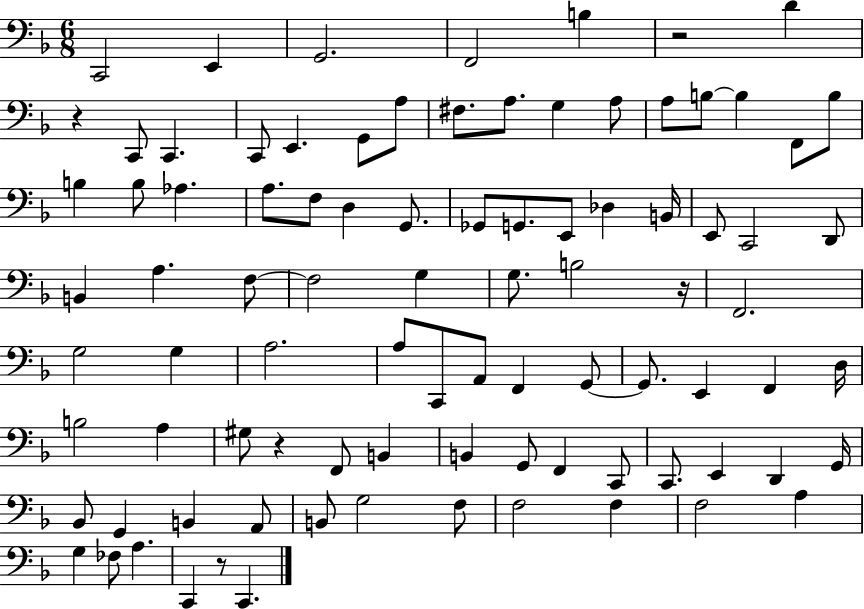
{
  \clef bass
  \numericTimeSignature
  \time 6/8
  \key f \major
  c,2 e,4 | g,2. | f,2 b4 | r2 d'4 | \break r4 c,8 c,4. | c,8 e,4. g,8 a8 | fis8. a8. g4 a8 | a8 b8~ b4 f,8 b8 | \break b4 b8 aes4. | a8. f8 d4 g,8. | ges,8 g,8. e,8 des4 b,16 | e,8 c,2 d,8 | \break b,4 a4. f8~ | f2 g4 | g8. b2 r16 | f,2. | \break g2 g4 | a2. | a8 c,8 a,8 f,4 g,8~ | g,8. e,4 f,4 d16 | \break b2 a4 | gis8 r4 f,8 b,4 | b,4 g,8 f,4 c,8 | c,8. e,4 d,4 g,16 | \break bes,8 g,4 b,4 a,8 | b,8 g2 f8 | f2 f4 | f2 a4 | \break g4 fes8 a4. | c,4 r8 c,4. | \bar "|."
}